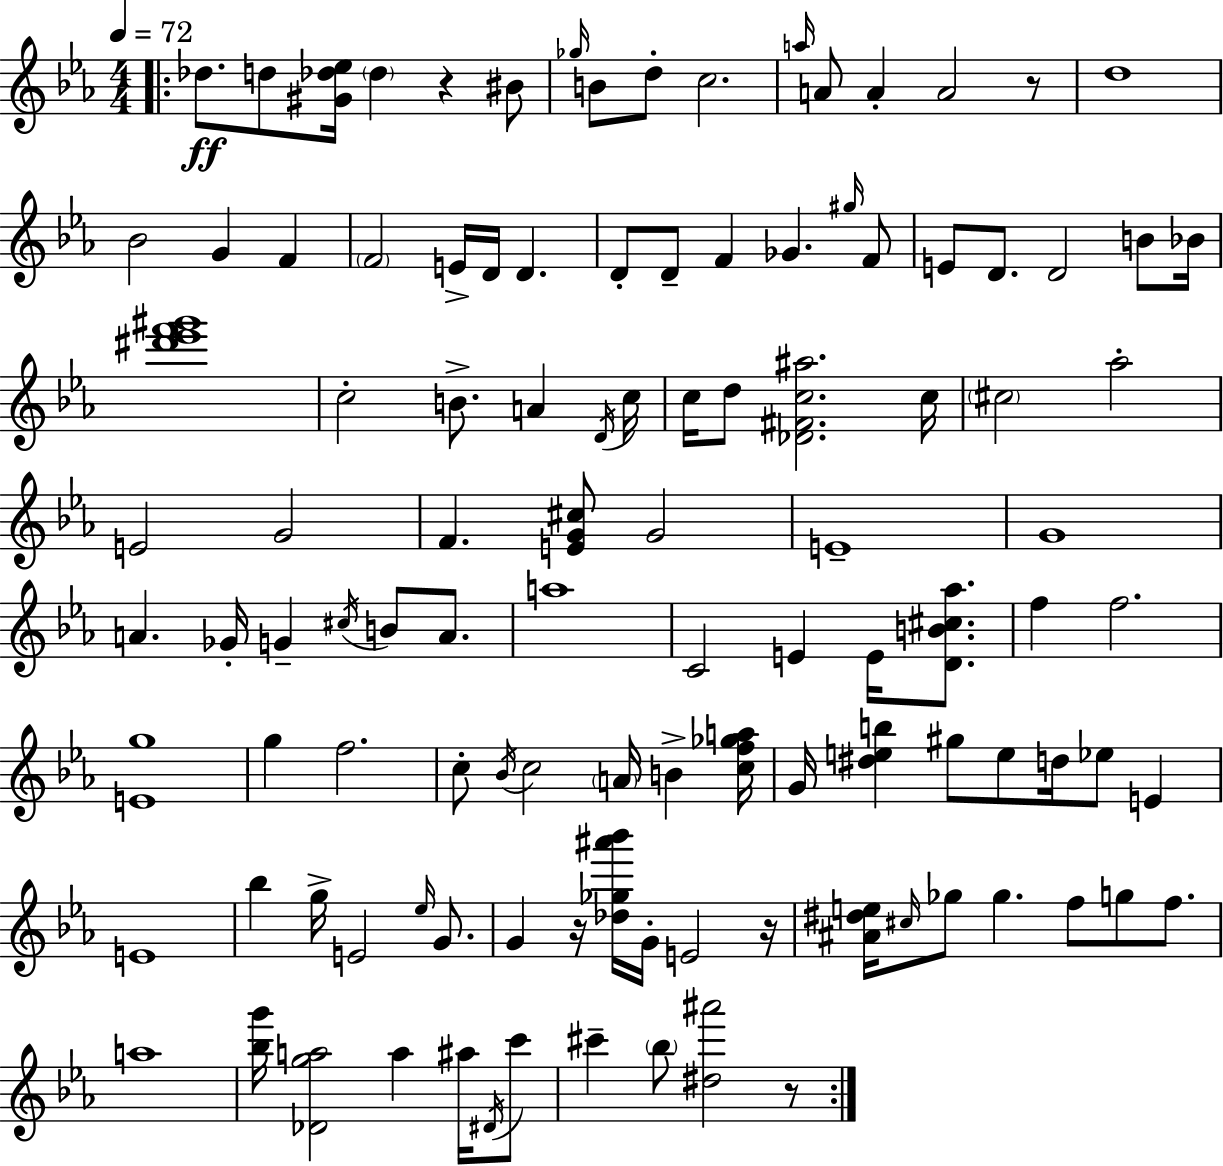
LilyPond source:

{
  \clef treble
  \numericTimeSignature
  \time 4/4
  \key c \minor
  \tempo 4 = 72
  \repeat volta 2 { \bar ".|:" des''8.\ff d''8 <gis' des'' ees''>16 \parenthesize des''4 r4 bis'8 | \grace { ges''16 } b'8 d''8-. c''2. | \grace { a''16 } a'8 a'4-. a'2 r8 | d''1 | \break bes'2 g'4 f'4 | \parenthesize f'2 e'16-> d'16 d'4. | d'8-. d'8-- f'4 ges'4. \grace { gis''16 } f'8 | e'8 d'8. d'2 b'8 bes'16 | \break <dis''' ees''' f''' gis'''>1 | c''2-. b'8.-> a'4 \acciaccatura { d'16 } c''16 | c''16 d''8 <des' fis' c'' ais''>2. c''16 | \parenthesize cis''2 aes''2-. | \break e'2 g'2 | f'4. <e' g' cis''>8 g'2 | e'1-- | g'1 | \break a'4. ges'16-. g'4-- \acciaccatura { cis''16 } b'8 a'8. | a''1 | c'2 e'4 e'16 <d' b' cis'' aes''>8. | f''4 f''2. | \break <e' g''>1 | g''4 f''2. | c''8-. \acciaccatura { bes'16 } c''2 \parenthesize a'16 b'4-> <c'' f'' ges'' a''>16 | g'16 <dis'' e'' b''>4 gis''8 e''8 d''16 ees''8 e'4 | \break e'1 | bes''4 g''16-> e'2 \grace { ees''16 } g'8. | g'4 r16 <des'' ges'' ais''' bes'''>16 g'16-. e'2 r16 | <ais' dis'' e''>16 \grace { cis''16 } ges''8 ges''4. f''8 g''8 f''8. | \break a''1 | <bes'' g'''>16 <des' g'' a''>2 a''4 ais''16 \acciaccatura { dis'16 } c'''8 | cis'''4-- \parenthesize bes''8 <dis'' ais'''>2 r8 | }
}